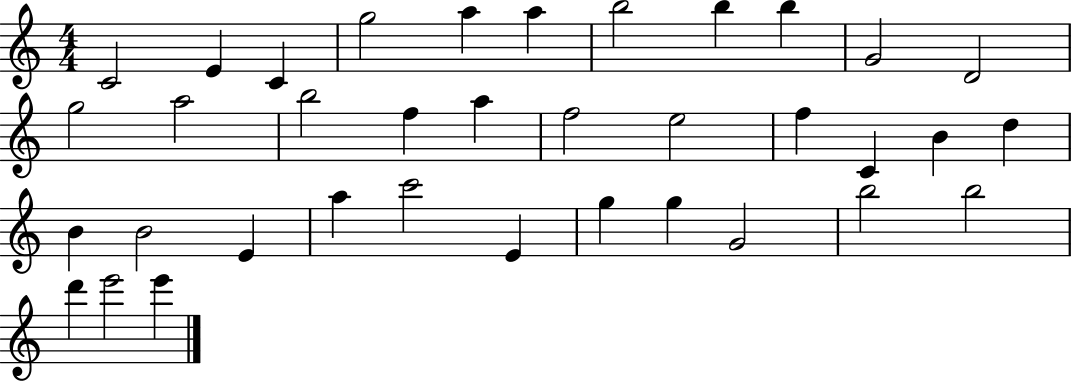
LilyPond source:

{
  \clef treble
  \numericTimeSignature
  \time 4/4
  \key c \major
  c'2 e'4 c'4 | g''2 a''4 a''4 | b''2 b''4 b''4 | g'2 d'2 | \break g''2 a''2 | b''2 f''4 a''4 | f''2 e''2 | f''4 c'4 b'4 d''4 | \break b'4 b'2 e'4 | a''4 c'''2 e'4 | g''4 g''4 g'2 | b''2 b''2 | \break d'''4 e'''2 e'''4 | \bar "|."
}